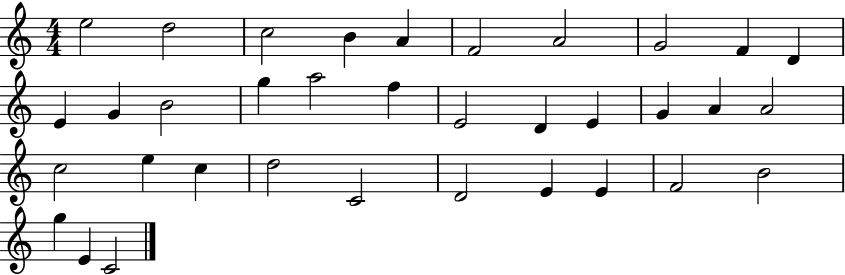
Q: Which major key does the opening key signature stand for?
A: C major